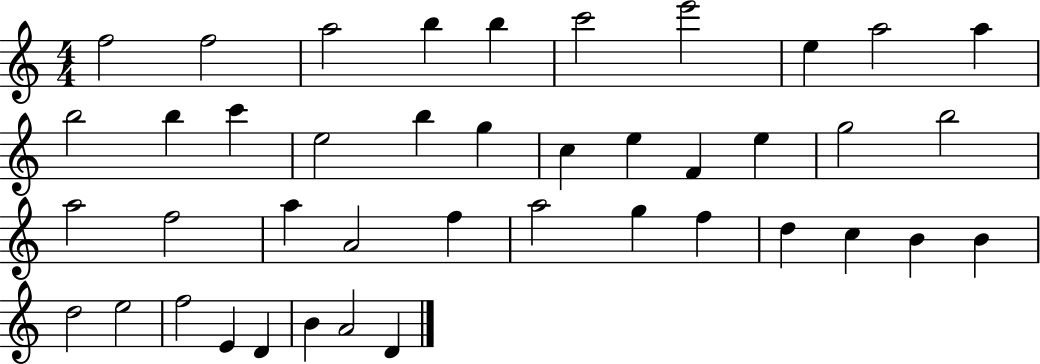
{
  \clef treble
  \numericTimeSignature
  \time 4/4
  \key c \major
  f''2 f''2 | a''2 b''4 b''4 | c'''2 e'''2 | e''4 a''2 a''4 | \break b''2 b''4 c'''4 | e''2 b''4 g''4 | c''4 e''4 f'4 e''4 | g''2 b''2 | \break a''2 f''2 | a''4 a'2 f''4 | a''2 g''4 f''4 | d''4 c''4 b'4 b'4 | \break d''2 e''2 | f''2 e'4 d'4 | b'4 a'2 d'4 | \bar "|."
}